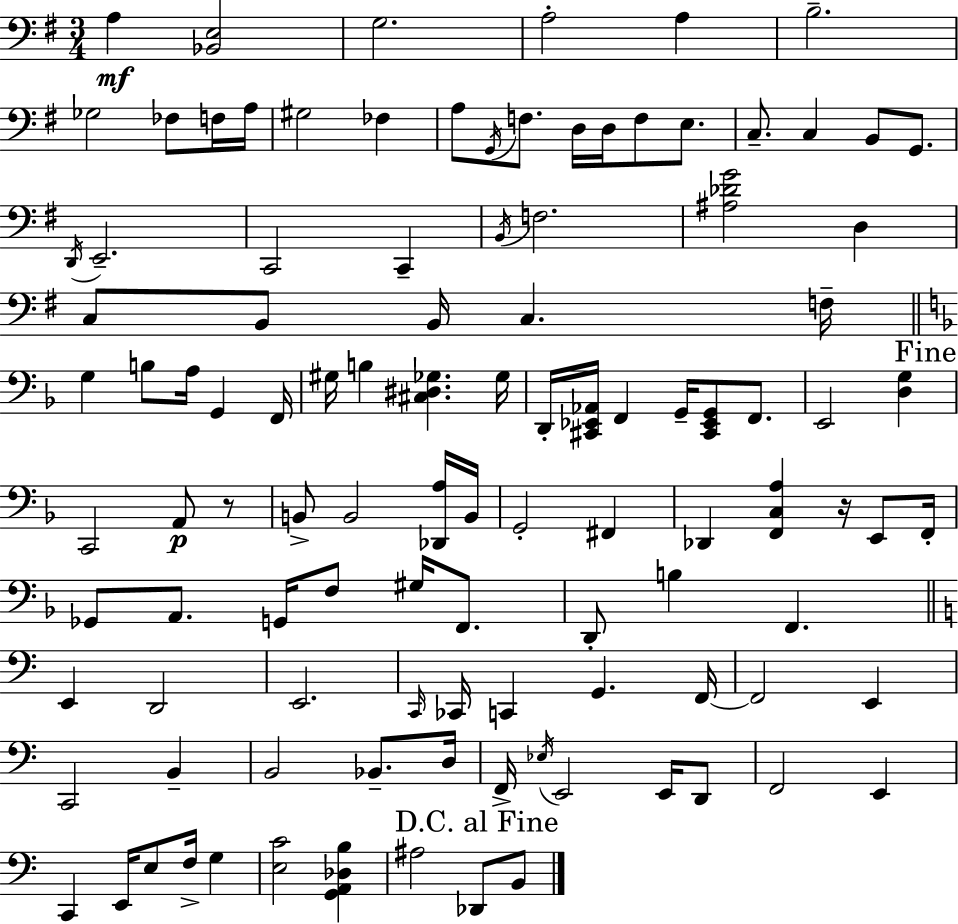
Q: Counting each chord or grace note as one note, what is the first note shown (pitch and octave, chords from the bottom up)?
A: A3